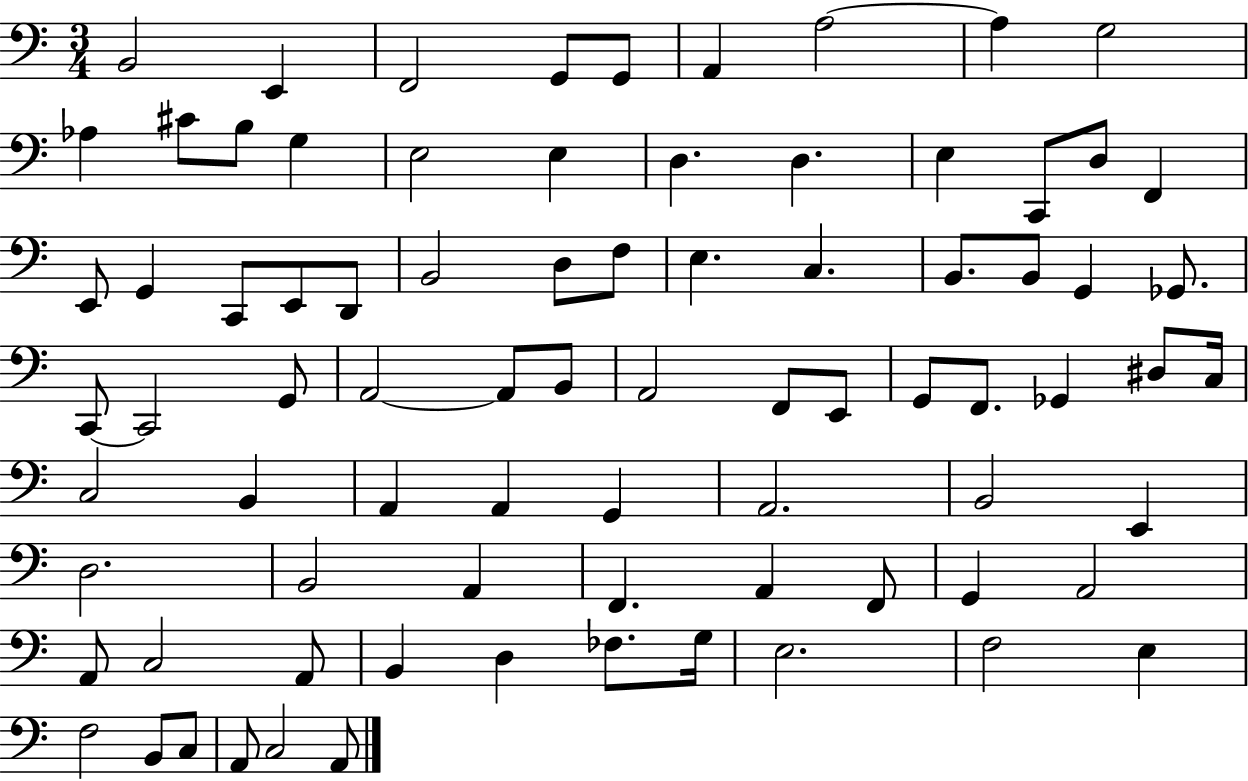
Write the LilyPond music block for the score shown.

{
  \clef bass
  \numericTimeSignature
  \time 3/4
  \key c \major
  b,2 e,4 | f,2 g,8 g,8 | a,4 a2~ | a4 g2 | \break aes4 cis'8 b8 g4 | e2 e4 | d4. d4. | e4 c,8 d8 f,4 | \break e,8 g,4 c,8 e,8 d,8 | b,2 d8 f8 | e4. c4. | b,8. b,8 g,4 ges,8. | \break c,8~ c,2 g,8 | a,2~ a,8 b,8 | a,2 f,8 e,8 | g,8 f,8. ges,4 dis8 c16 | \break c2 b,4 | a,4 a,4 g,4 | a,2. | b,2 e,4 | \break d2. | b,2 a,4 | f,4. a,4 f,8 | g,4 a,2 | \break a,8 c2 a,8 | b,4 d4 fes8. g16 | e2. | f2 e4 | \break f2 b,8 c8 | a,8 c2 a,8 | \bar "|."
}